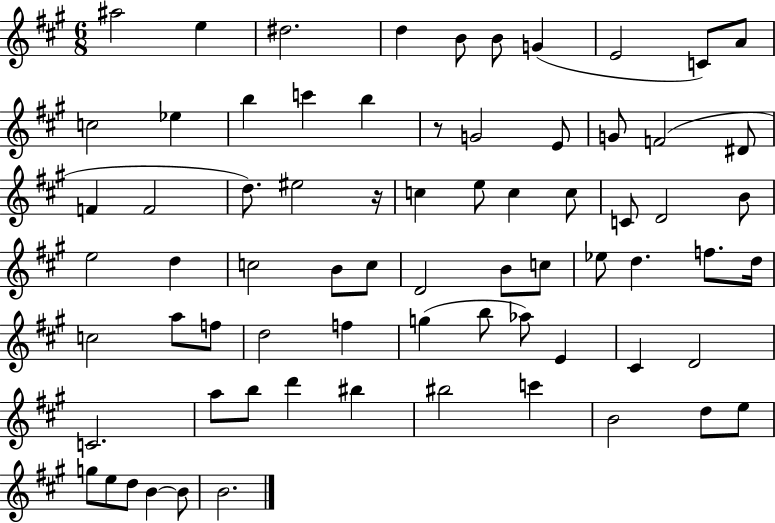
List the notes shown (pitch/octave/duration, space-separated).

A#5/h E5/q D#5/h. D5/q B4/e B4/e G4/q E4/h C4/e A4/e C5/h Eb5/q B5/q C6/q B5/q R/e G4/h E4/e G4/e F4/h D#4/e F4/q F4/h D5/e. E#5/h R/s C5/q E5/e C5/q C5/e C4/e D4/h B4/e E5/h D5/q C5/h B4/e C5/e D4/h B4/e C5/e Eb5/e D5/q. F5/e. D5/s C5/h A5/e F5/e D5/h F5/q G5/q B5/e Ab5/e E4/q C#4/q D4/h C4/h. A5/e B5/e D6/q B#5/q B#5/h C6/q B4/h D5/e E5/e G5/e E5/e D5/e B4/q B4/e B4/h.